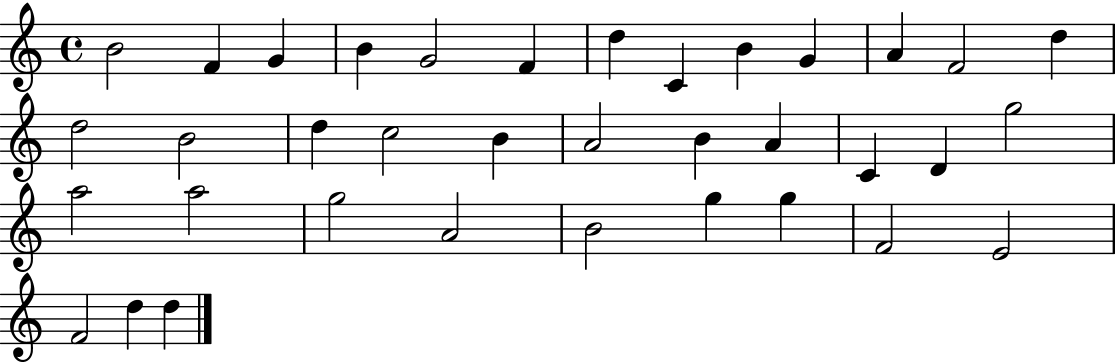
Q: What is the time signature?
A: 4/4